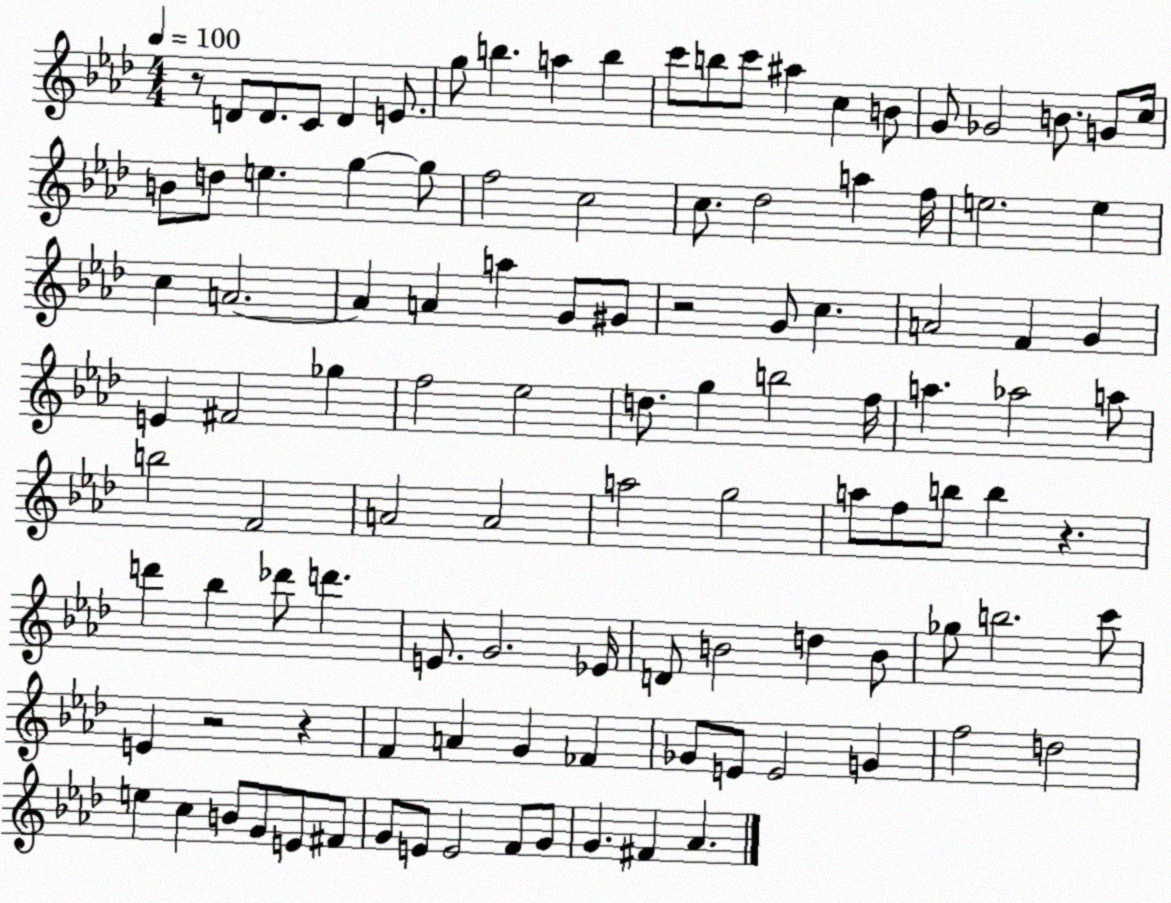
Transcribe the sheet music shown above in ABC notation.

X:1
T:
M:4/4
L:1/8
Q:1/4=100
K:Ab
z =D =D3/2 C =D2 =E3/2 | g =b3 =a2 =b2 | c' =b c' ^a2 c2 =B | G _G4 =B3/2 =G c/2 |
=B =d =e3 g2- g | f4 c4 | c3/2 d4 =a2 f/2 | =e6 =e2 |
c2 =A6- | =A2 =A2 =a2 G ^G | z4 G c3 | =A4 F2 G2 |
=E2 ^F4 _g2 | f4 e4 | =d3/2 g2 =b4 f/2 | =a3 _a4 =a |
=b4 F4 | =A4 =A4 | =a4 g4 | =a f =b =b2 z3 |
=d'2 b2 _d' =d'3 | =E3/2 G6 _E/2 | =D =B4 =d2 =B | _g =b6 c' |
=E2 z4 z2 | F2 =A2 G2 _F2 | _G =E =E4 =G2 | f4 =d4 |
=e2 c2 =B G =E ^F | G =E =E4 F G | G3 ^F2 A3 |]